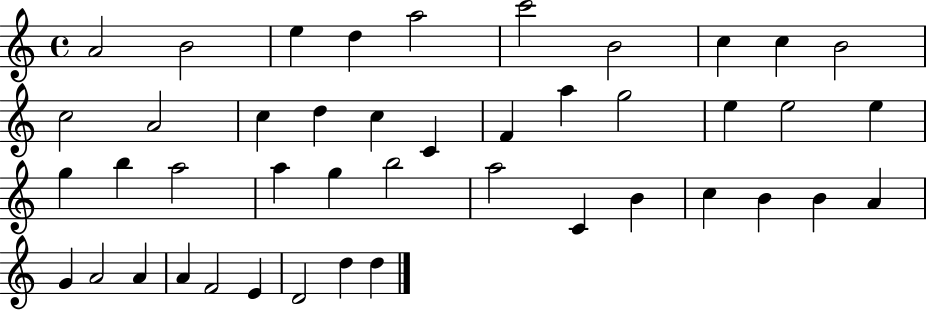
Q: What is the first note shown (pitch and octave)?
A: A4